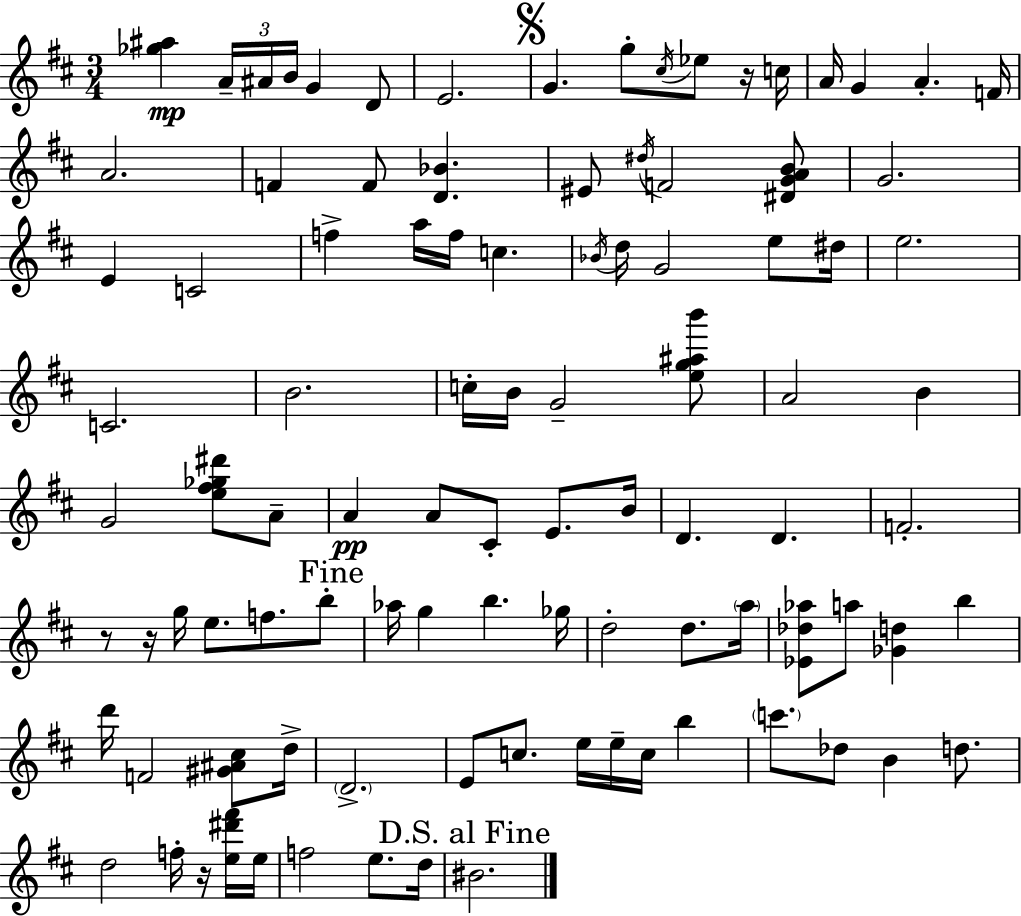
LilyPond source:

{
  \clef treble
  \numericTimeSignature
  \time 3/4
  \key d \major
  <ges'' ais''>4\mp \tuplet 3/2 { a'16-- ais'16 b'16 } g'4 d'8 | e'2. | \mark \markup { \musicglyph "scripts.segno" } g'4. g''8-. \acciaccatura { cis''16 } ees''8 r16 c''16 | a'16 g'4 a'4.-. f'16 | \break a'2. | f'4 f'8 <d' bes'>4. | eis'8 \acciaccatura { dis''16 } f'2 <dis' g' a' b'>8 | g'2. | \break e'4 c'2 | f''4-> a''16 f''16 c''4. | \acciaccatura { bes'16 } d''16 g'2 e''8 dis''16 | e''2. | \break c'2. | b'2. | c''16-. b'16 g'2-- <e'' g'' ais'' b'''>8 | a'2 b'4 | \break g'2 <e'' fis'' ges'' dis'''>8 a'8-- | a'4\pp a'8 cis'8-. e'8. b'16 | d'4. d'4. | f'2.-. | \break r8 r16 g''16 e''8. f''8. b''8-. | \once \override Score.RehearsalMark.break-visibility = #begin-of-line-invisible \once \override Score.RehearsalMark.self-alignment-X = #RIGHT \mark "Fine" aes''16 g''4 b''4. ges''16 | d''2-. d''8. \parenthesize a''16 | <ees' des'' aes''>8 a''8 <ges' d''>4 b''4 | \break d'''16 f'2 <gis' ais' cis''>8 d''16-> | \parenthesize d'2.-> | e'8 c''8. e''16 e''16-- c''16 b''4 | \parenthesize c'''8. des''8 b'4 d''8. | \break d''2 f''16-. r16 <e'' dis''' fis'''>16 e''16 | f''2 e''8. d''16 | bis'2. | \once \override Score.RehearsalMark.break-visibility = #begin-of-line-invisible \once \override Score.RehearsalMark.self-alignment-X = #RIGHT \mark "D.S. al Fine" \bar "|."
}